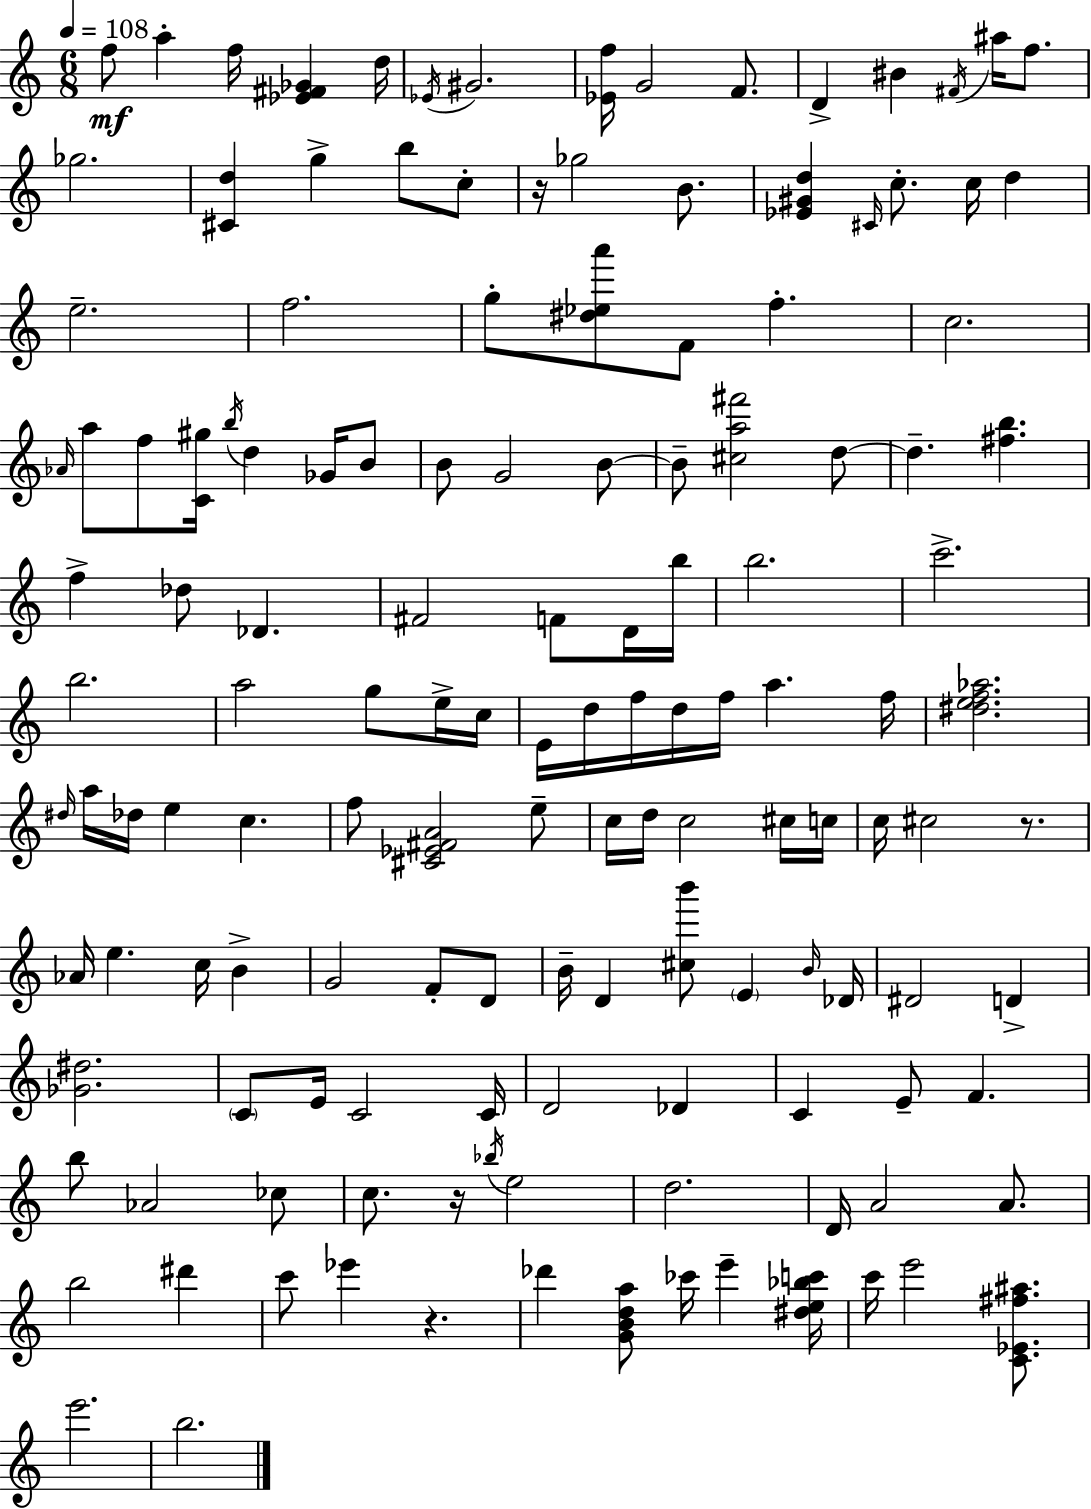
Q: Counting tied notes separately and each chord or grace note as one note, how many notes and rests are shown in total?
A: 140